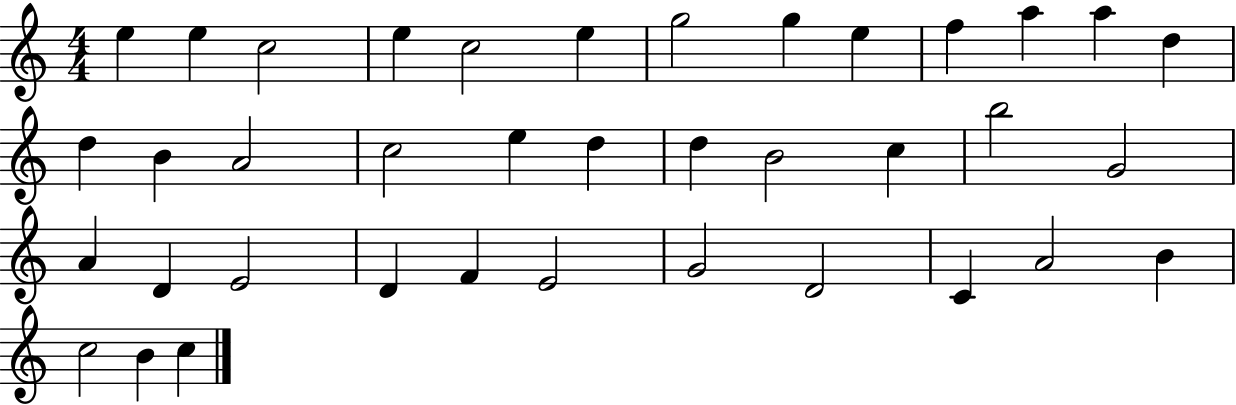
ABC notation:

X:1
T:
M:4/4
L:1/8
K:C
e2 e2 c4 | e2 c4 e2 | g4 g2 e2 | f2 a2 a2 d2 |
d2 B2 A4 | c4 e2 d2 | d2 B4 c2 | b4 G4 |
A2 D2 E4 | D2 F2 E4 | G4 D4 | C2 A4 B2 |
c4 B2 c2 |]